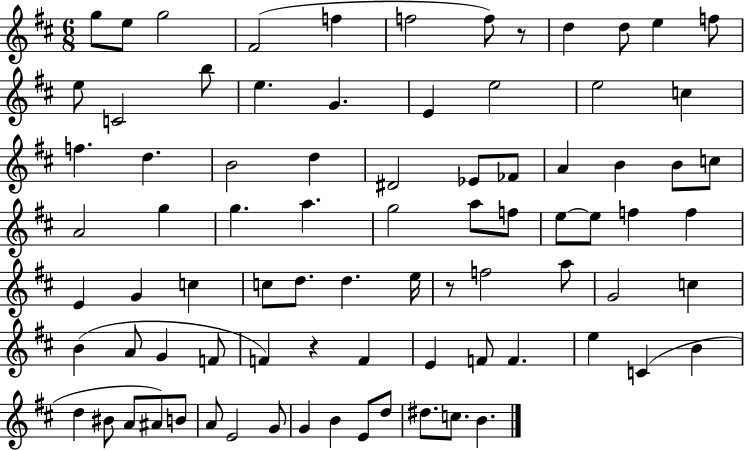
G5/e E5/e G5/h F#4/h F5/q F5/h F5/e R/e D5/q D5/e E5/q F5/e E5/e C4/h B5/e E5/q. G4/q. E4/q E5/h E5/h C5/q F5/q. D5/q. B4/h D5/q D#4/h Eb4/e Fb4/e A4/q B4/q B4/e C5/e A4/h G5/q G5/q. A5/q. G5/h A5/e F5/e E5/e E5/e F5/q F5/q E4/q G4/q C5/q C5/e D5/e. D5/q. E5/s R/e F5/h A5/e G4/h C5/q B4/q A4/e G4/q F4/e F4/q R/q F4/q E4/q F4/e F4/q. E5/q C4/q B4/q D5/q B#4/e A4/e A#4/e B4/e A4/e E4/h G4/e G4/q B4/q E4/e D5/e D#5/e. C5/e. B4/q.